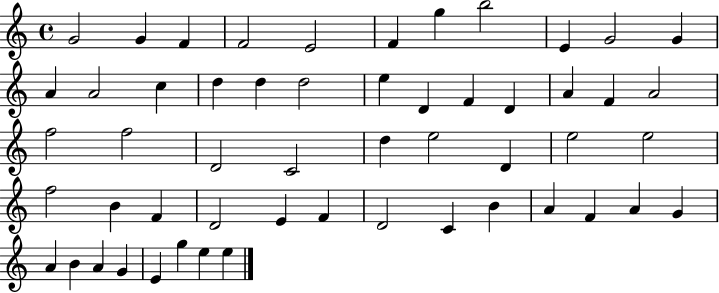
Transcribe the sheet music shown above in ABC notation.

X:1
T:
M:C
L:1/8
K:C
G4 G2 F2 | F4 E4 | F2 g2 b4 | E2 G4 G2 |
A2 A4 c2 | d2 d2 d4 | e2 D2 F2 D2 | A2 F2 A4 |
f4 f4 | D4 C4 | d2 e4 D2 | e4 e4 |
f4 B2 F2 | D4 E2 F2 | D4 C2 B2 | A2 F2 A2 G2 |
A2 B2 A2 G2 | E2 g2 e2 e2 |]